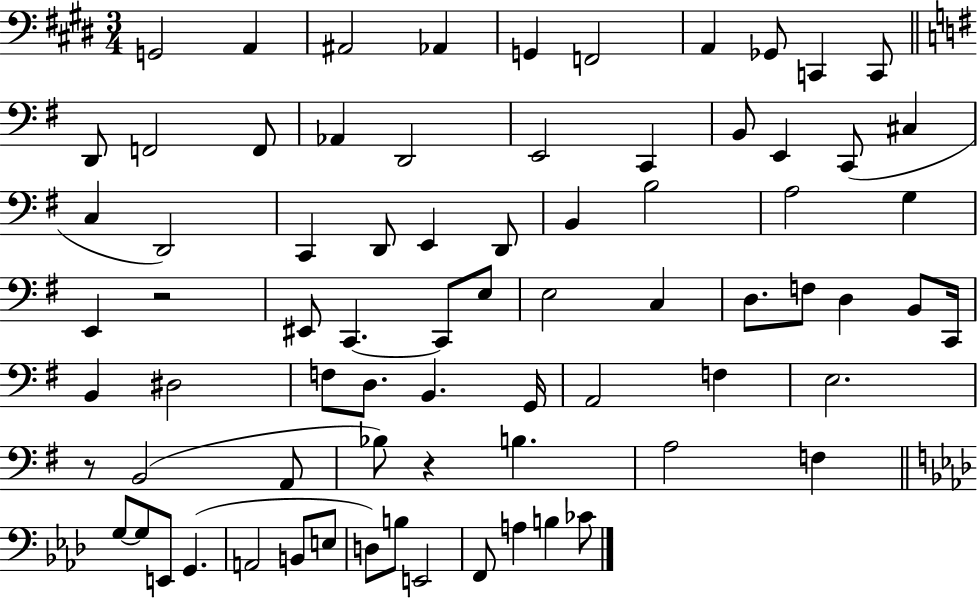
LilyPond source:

{
  \clef bass
  \numericTimeSignature
  \time 3/4
  \key e \major
  g,2 a,4 | ais,2 aes,4 | g,4 f,2 | a,4 ges,8 c,4 c,8 | \break \bar "||" \break \key g \major d,8 f,2 f,8 | aes,4 d,2 | e,2 c,4 | b,8 e,4 c,8( cis4 | \break c4 d,2) | c,4 d,8 e,4 d,8 | b,4 b2 | a2 g4 | \break e,4 r2 | eis,8 c,4.~ c,8 e8 | e2 c4 | d8. f8 d4 b,8 c,16 | \break b,4 dis2 | f8 d8. b,4. g,16 | a,2 f4 | e2. | \break r8 b,2( a,8 | bes8) r4 b4. | a2 f4 | \bar "||" \break \key aes \major g8~ g8 e,8 g,4.( | a,2 b,8 e8 | d8) b8 e,2 | f,8 a4 b4 ces'8 | \break \bar "|."
}